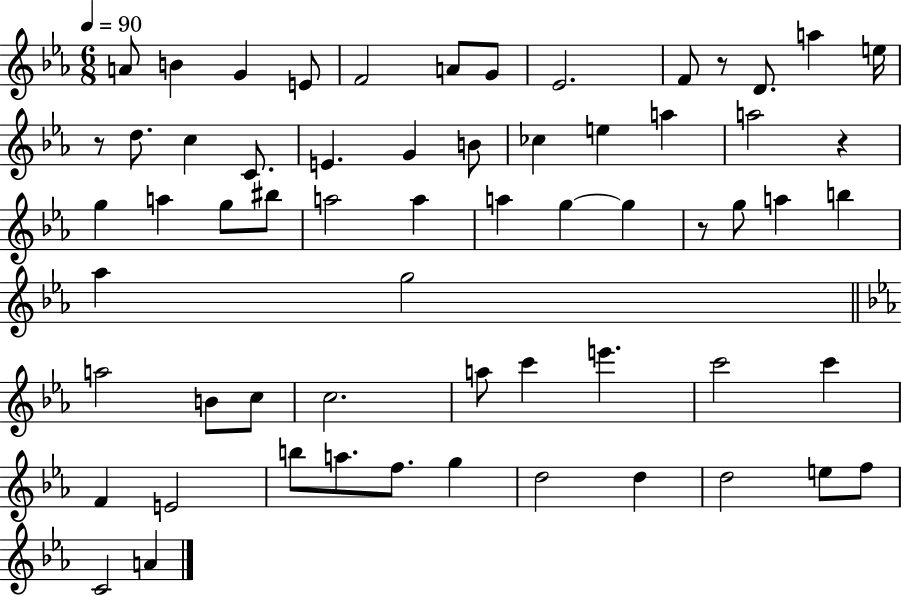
{
  \clef treble
  \numericTimeSignature
  \time 6/8
  \key ees \major
  \tempo 4 = 90
  a'8 b'4 g'4 e'8 | f'2 a'8 g'8 | ees'2. | f'8 r8 d'8. a''4 e''16 | \break r8 d''8. c''4 c'8. | e'4. g'4 b'8 | ces''4 e''4 a''4 | a''2 r4 | \break g''4 a''4 g''8 bis''8 | a''2 a''4 | a''4 g''4~ g''4 | r8 g''8 a''4 b''4 | \break aes''4 g''2 | \bar "||" \break \key ees \major a''2 b'8 c''8 | c''2. | a''8 c'''4 e'''4. | c'''2 c'''4 | \break f'4 e'2 | b''8 a''8. f''8. g''4 | d''2 d''4 | d''2 e''8 f''8 | \break c'2 a'4 | \bar "|."
}